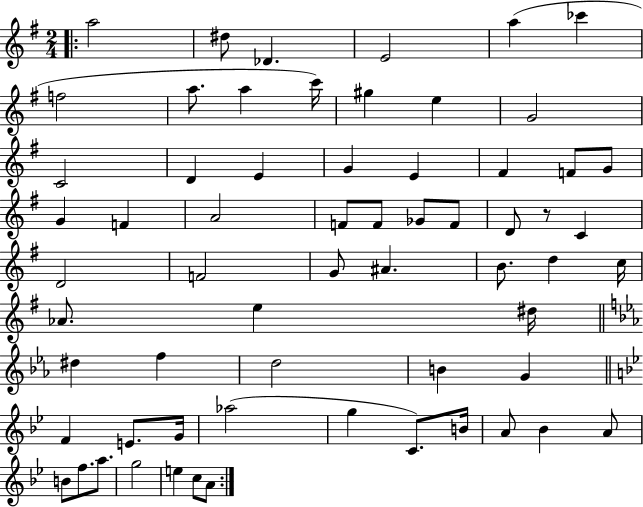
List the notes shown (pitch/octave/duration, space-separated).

A5/h D#5/e Db4/q. E4/h A5/q Cb6/q F5/h A5/e. A5/q C6/s G#5/q E5/q G4/h C4/h D4/q E4/q G4/q E4/q F#4/q F4/e G4/e G4/q F4/q A4/h F4/e F4/e Gb4/e F4/e D4/e R/e C4/q D4/h F4/h G4/e A#4/q. B4/e. D5/q C5/s Ab4/e. E5/q D#5/s D#5/q F5/q D5/h B4/q G4/q F4/q E4/e. G4/s Ab5/h G5/q C4/e. B4/s A4/e Bb4/q A4/e B4/e F5/e. A5/e. G5/h E5/q C5/e A4/e